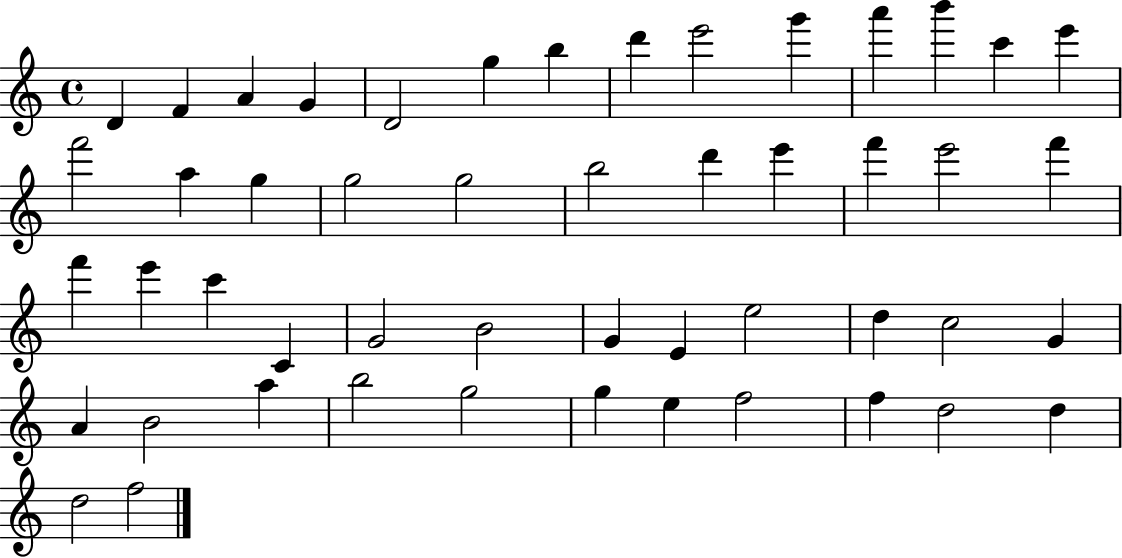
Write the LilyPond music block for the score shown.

{
  \clef treble
  \time 4/4
  \defaultTimeSignature
  \key c \major
  d'4 f'4 a'4 g'4 | d'2 g''4 b''4 | d'''4 e'''2 g'''4 | a'''4 b'''4 c'''4 e'''4 | \break f'''2 a''4 g''4 | g''2 g''2 | b''2 d'''4 e'''4 | f'''4 e'''2 f'''4 | \break f'''4 e'''4 c'''4 c'4 | g'2 b'2 | g'4 e'4 e''2 | d''4 c''2 g'4 | \break a'4 b'2 a''4 | b''2 g''2 | g''4 e''4 f''2 | f''4 d''2 d''4 | \break d''2 f''2 | \bar "|."
}